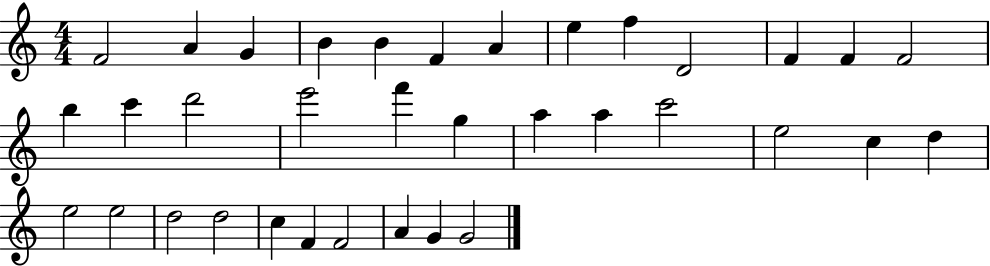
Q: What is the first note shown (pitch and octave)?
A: F4